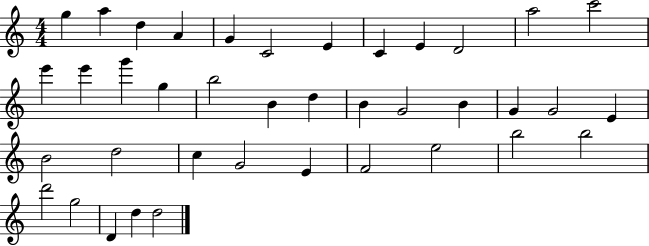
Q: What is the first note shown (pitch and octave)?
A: G5